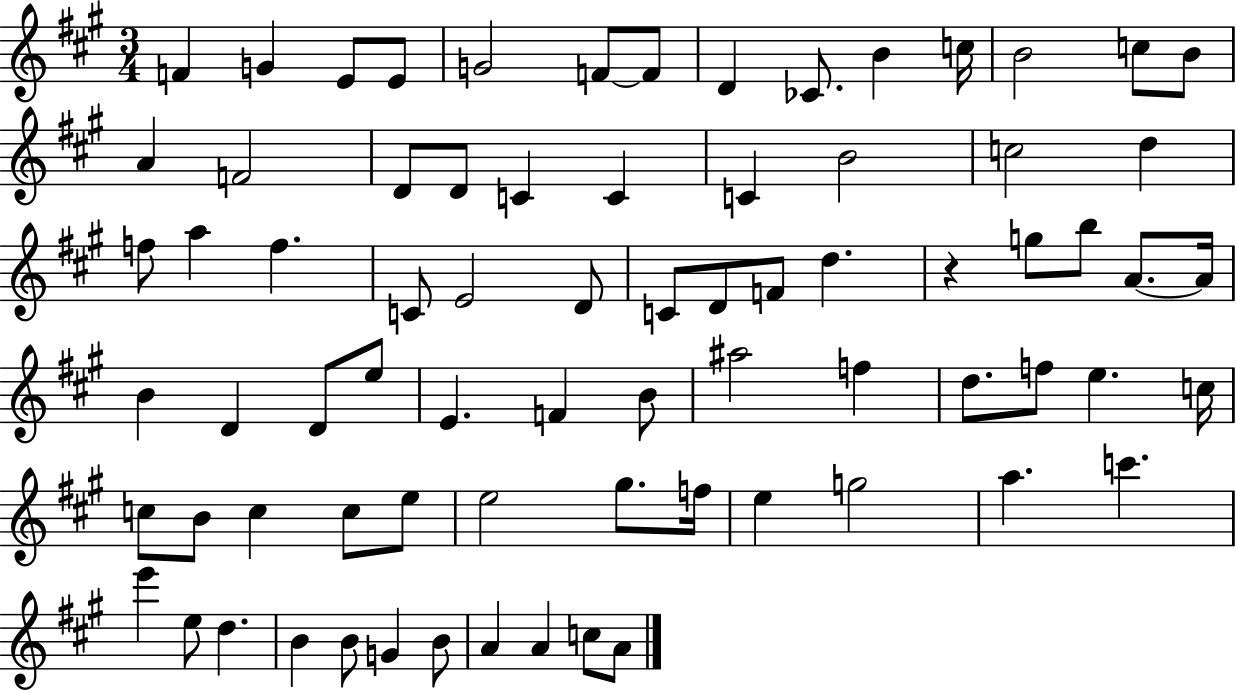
F4/q G4/q E4/e E4/e G4/h F4/e F4/e D4/q Cb4/e. B4/q C5/s B4/h C5/e B4/e A4/q F4/h D4/e D4/e C4/q C4/q C4/q B4/h C5/h D5/q F5/e A5/q F5/q. C4/e E4/h D4/e C4/e D4/e F4/e D5/q. R/q G5/e B5/e A4/e. A4/s B4/q D4/q D4/e E5/e E4/q. F4/q B4/e A#5/h F5/q D5/e. F5/e E5/q. C5/s C5/e B4/e C5/q C5/e E5/e E5/h G#5/e. F5/s E5/q G5/h A5/q. C6/q. E6/q E5/e D5/q. B4/q B4/e G4/q B4/e A4/q A4/q C5/e A4/e